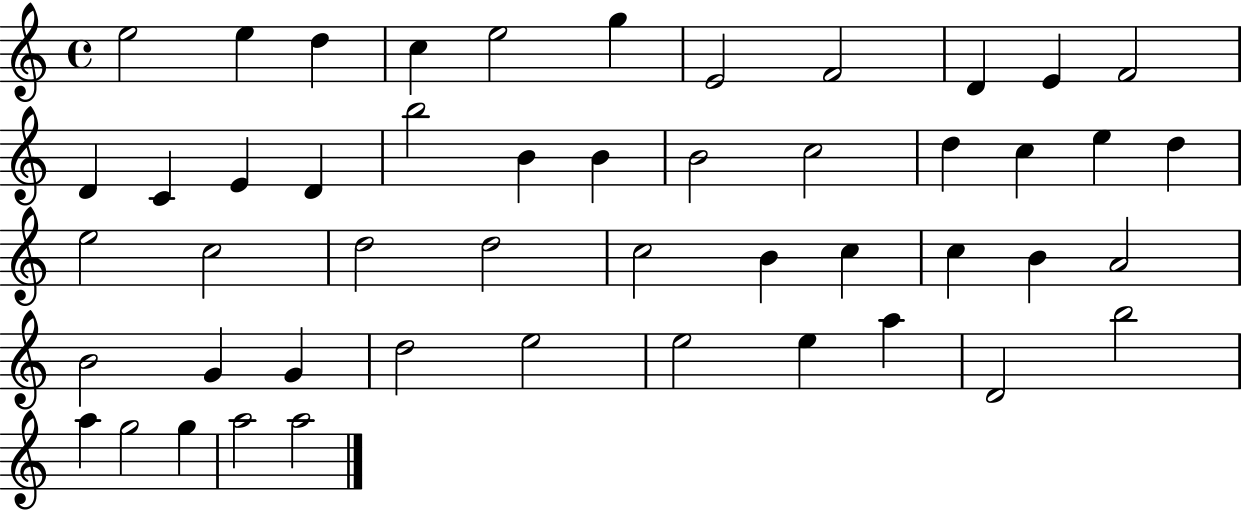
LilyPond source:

{
  \clef treble
  \time 4/4
  \defaultTimeSignature
  \key c \major
  e''2 e''4 d''4 | c''4 e''2 g''4 | e'2 f'2 | d'4 e'4 f'2 | \break d'4 c'4 e'4 d'4 | b''2 b'4 b'4 | b'2 c''2 | d''4 c''4 e''4 d''4 | \break e''2 c''2 | d''2 d''2 | c''2 b'4 c''4 | c''4 b'4 a'2 | \break b'2 g'4 g'4 | d''2 e''2 | e''2 e''4 a''4 | d'2 b''2 | \break a''4 g''2 g''4 | a''2 a''2 | \bar "|."
}